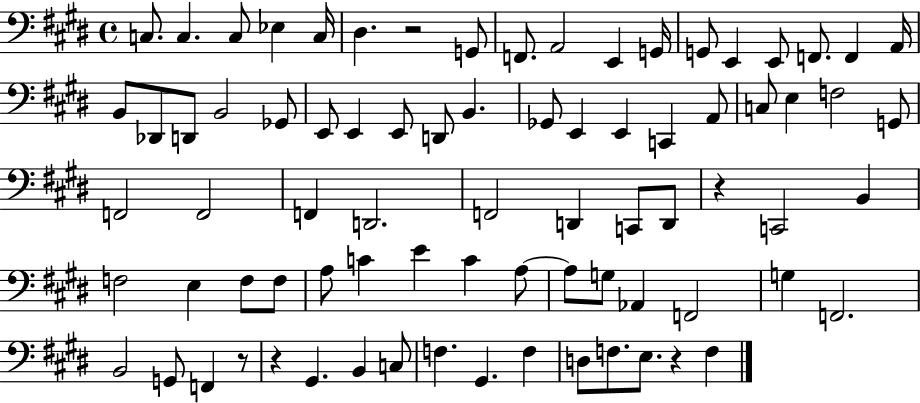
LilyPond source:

{
  \clef bass
  \time 4/4
  \defaultTimeSignature
  \key e \major
  c8. c4. c8 ees4 c16 | dis4. r2 g,8 | f,8. a,2 e,4 g,16 | g,8 e,4 e,8 f,8. f,4 a,16 | \break b,8 des,8 d,8 b,2 ges,8 | e,8 e,4 e,8 d,8 b,4. | ges,8 e,4 e,4 c,4 a,8 | c8 e4 f2 g,8 | \break f,2 f,2 | f,4 d,2. | f,2 d,4 c,8 d,8 | r4 c,2 b,4 | \break f2 e4 f8 f8 | a8 c'4 e'4 c'4 a8~ | a8 g8 aes,4 f,2 | g4 f,2. | \break b,2 g,8 f,4 r8 | r4 gis,4. b,4 c8 | f4. gis,4. f4 | d8 f8. e8. r4 f4 | \break \bar "|."
}